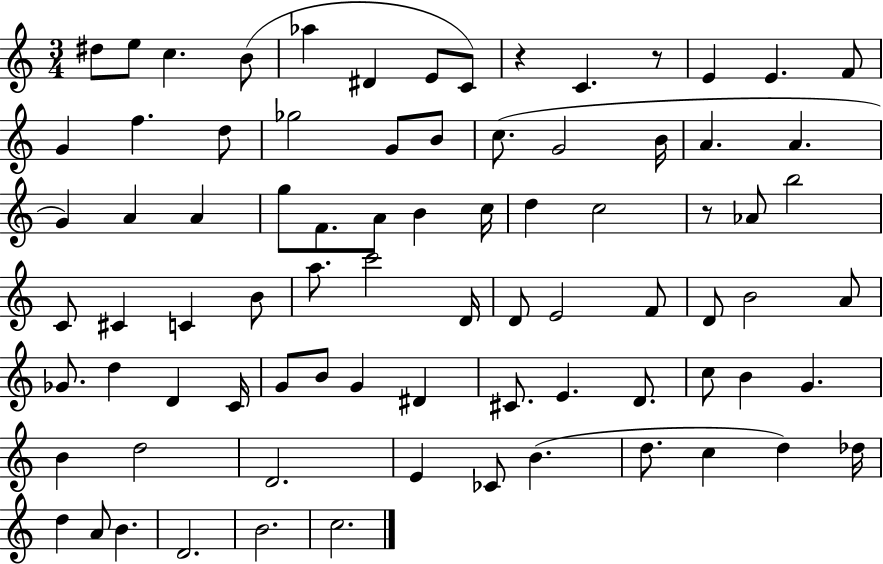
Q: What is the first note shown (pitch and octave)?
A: D#5